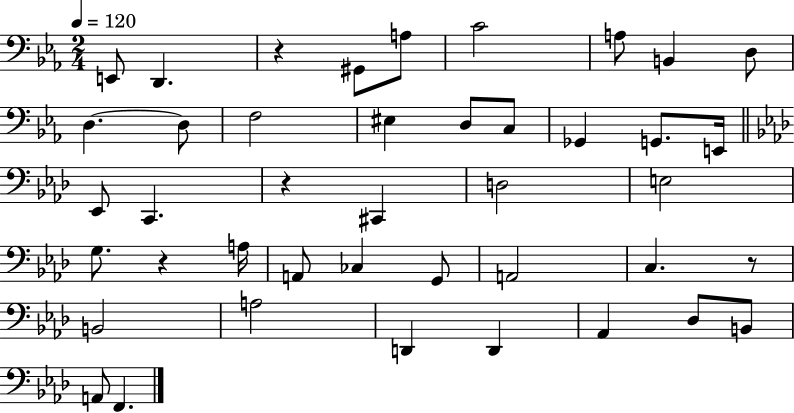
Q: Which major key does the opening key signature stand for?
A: Eb major